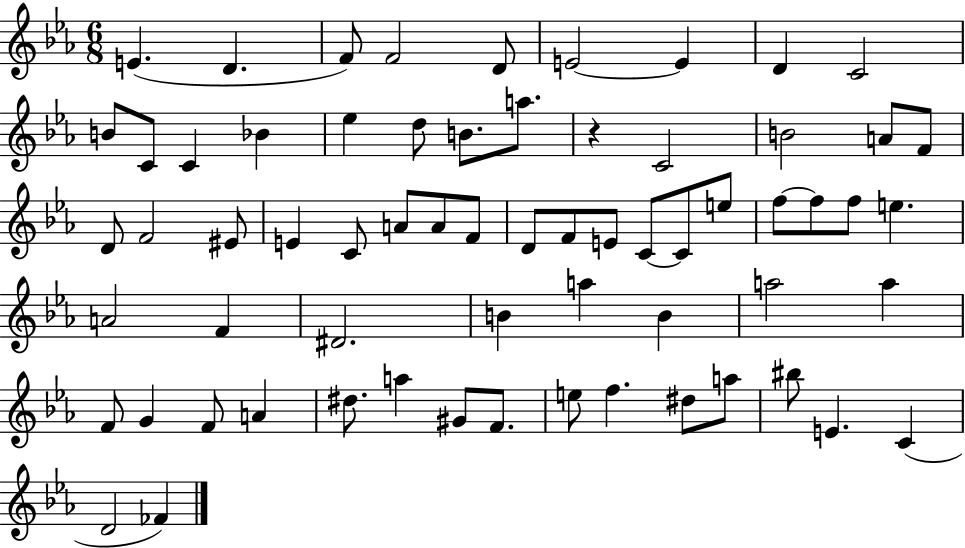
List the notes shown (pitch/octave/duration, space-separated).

E4/q. D4/q. F4/e F4/h D4/e E4/h E4/q D4/q C4/h B4/e C4/e C4/q Bb4/q Eb5/q D5/e B4/e. A5/e. R/q C4/h B4/h A4/e F4/e D4/e F4/h E#4/e E4/q C4/e A4/e A4/e F4/e D4/e F4/e E4/e C4/e C4/e E5/e F5/e F5/e F5/e E5/q. A4/h F4/q D#4/h. B4/q A5/q B4/q A5/h A5/q F4/e G4/q F4/e A4/q D#5/e. A5/q G#4/e F4/e. E5/e F5/q. D#5/e A5/e B#5/e E4/q. C4/q D4/h Fb4/q